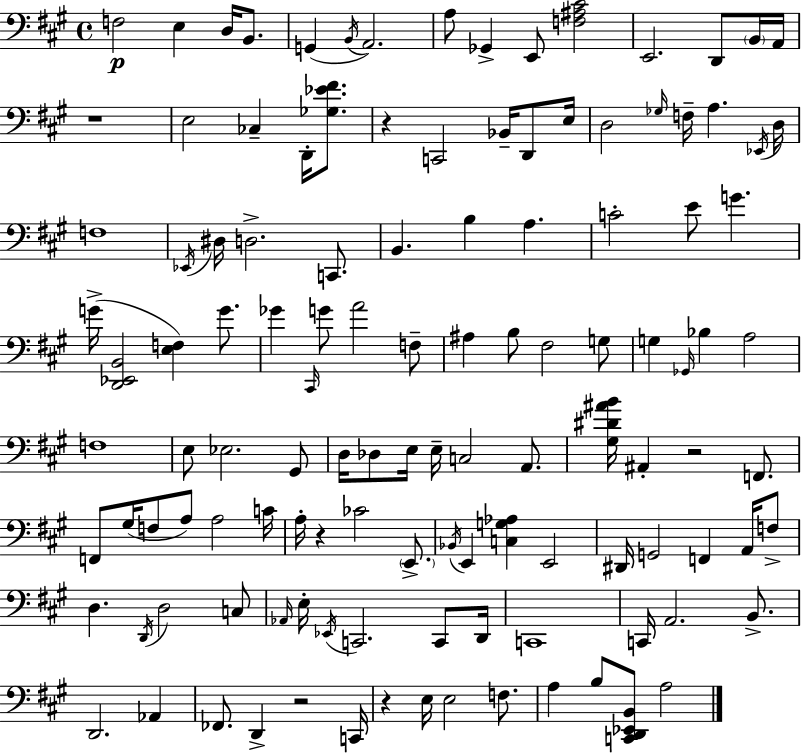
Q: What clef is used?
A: bass